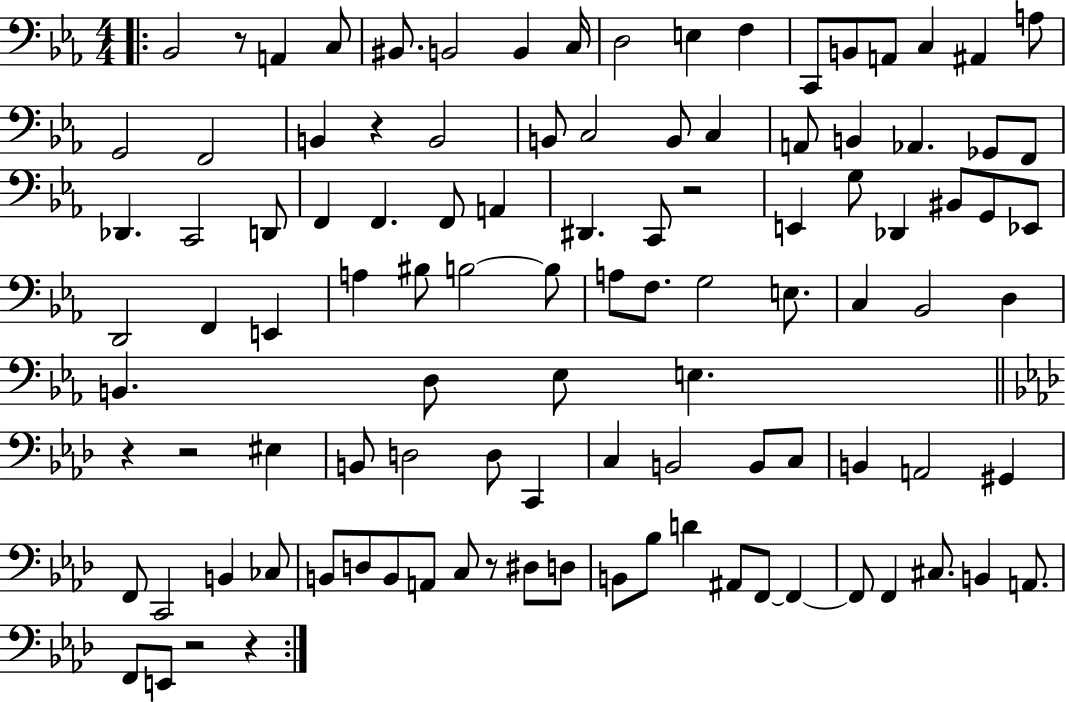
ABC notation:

X:1
T:
M:4/4
L:1/8
K:Eb clef=bass
|: B,,4 z =A,,2 C, | ^B,,3/2 =B,,4 =B,,2 C,/2 | D,4 =E,2 F,2 | C,, =B,, =A,, C,2 ^A,,2 =A, |
G,,4 F,,4 | =B,,2 z2 =B,,4 | =B,, C,4 =B,, C,2 | =A,, =B,,2 _A,,3 _G,, F,, |
_D,,3 C,,4 =D,, | F,,2 F,,3 F,, =A,,2 | ^D,,3 C,, z4 | =E,,2 G, _D,,2 ^B,, G,, _E,, |
D,,4 F,,2 =E,,2 | =A,2 ^B, =B,4- =B, | =A, F,3/2 G,4 =E,3/2 | C,2 B,,4 D,2 |
=B,,3 D, E, =E,3 ||
K:Fm clef=bass
z2 z4 ^E,2 | =B,, =D,4 =D, C,,2 | C,2 =B,,4 =B,, C, | =B,,2 =A,,4 ^G,,2 |
F,, C,,4 =B,,2 _C, | =B,, =D, =B,, =A,, C, z ^D, =D, | =B,, _B, =D2 ^A,, F,,- F,,2- | F,, F,,2 ^C,3/2 =B,,2 =A,,3/2 |
F,, =E,, z4 z2 :|